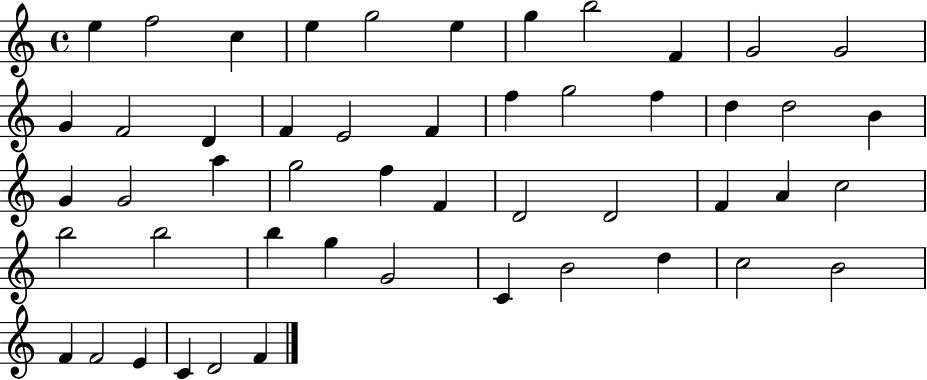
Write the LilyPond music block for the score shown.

{
  \clef treble
  \time 4/4
  \defaultTimeSignature
  \key c \major
  e''4 f''2 c''4 | e''4 g''2 e''4 | g''4 b''2 f'4 | g'2 g'2 | \break g'4 f'2 d'4 | f'4 e'2 f'4 | f''4 g''2 f''4 | d''4 d''2 b'4 | \break g'4 g'2 a''4 | g''2 f''4 f'4 | d'2 d'2 | f'4 a'4 c''2 | \break b''2 b''2 | b''4 g''4 g'2 | c'4 b'2 d''4 | c''2 b'2 | \break f'4 f'2 e'4 | c'4 d'2 f'4 | \bar "|."
}